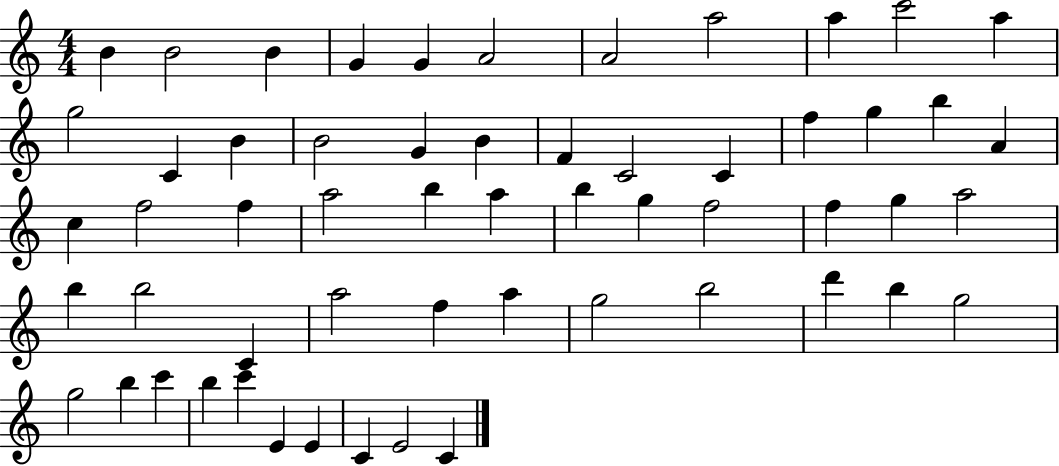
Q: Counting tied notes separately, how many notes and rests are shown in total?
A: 57